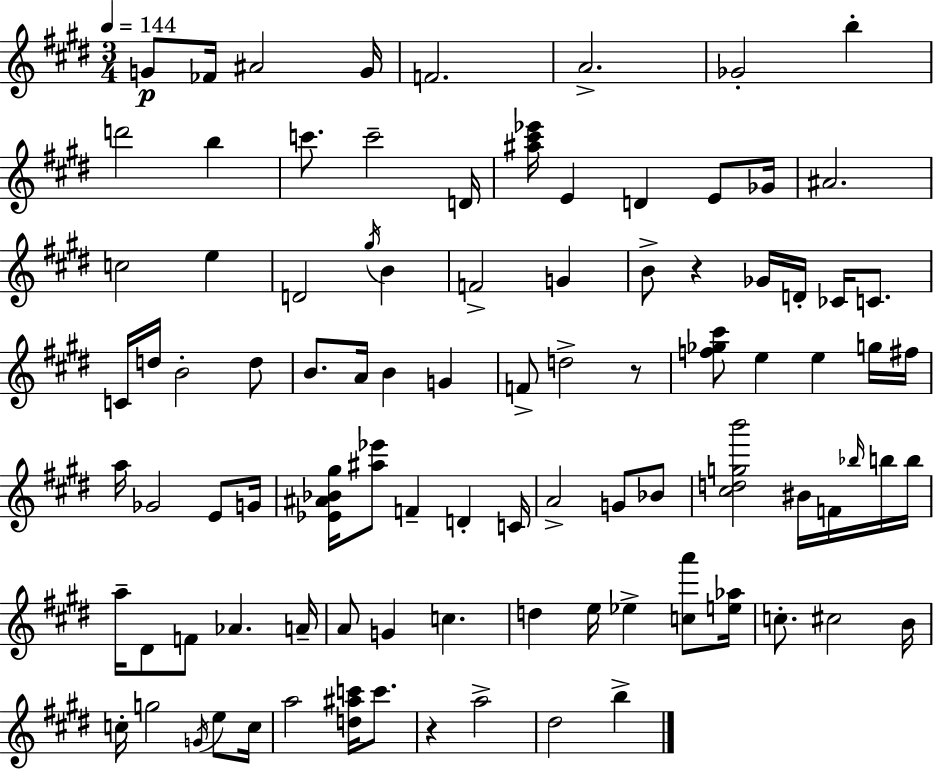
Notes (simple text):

G4/e Fb4/s A#4/h G4/s F4/h. A4/h. Gb4/h B5/q D6/h B5/q C6/e. C6/h D4/s [A#5,C#6,Eb6]/s E4/q D4/q E4/e Gb4/s A#4/h. C5/h E5/q D4/h {G#5/s} B4/q F4/h G4/q B4/e R/q Gb4/s D4/s Cb4/s C4/e. C4/s D5/s B4/h D5/e B4/e. A4/s B4/q G4/q F4/e D5/h R/e [F5,Gb5,C#6]/e E5/q E5/q G5/s F#5/s A5/s Gb4/h E4/e G4/s [Eb4,A#4,Bb4,G#5]/s [A#5,Eb6]/e F4/q D4/q C4/s A4/h G4/e Bb4/e [C#5,D5,G5,B6]/h B#4/s F4/s {Bb5/s} B5/s B5/s A5/s D#4/e F4/e Ab4/q. A4/s A4/e G4/q C5/q. D5/q E5/s Eb5/q [C5,A6]/e [E5,Ab5]/s C5/e. C#5/h B4/s C5/s G5/h {G4/s} E5/e C5/s A5/h [D5,A#5,C6]/s C6/e. R/q A5/h D#5/h B5/q